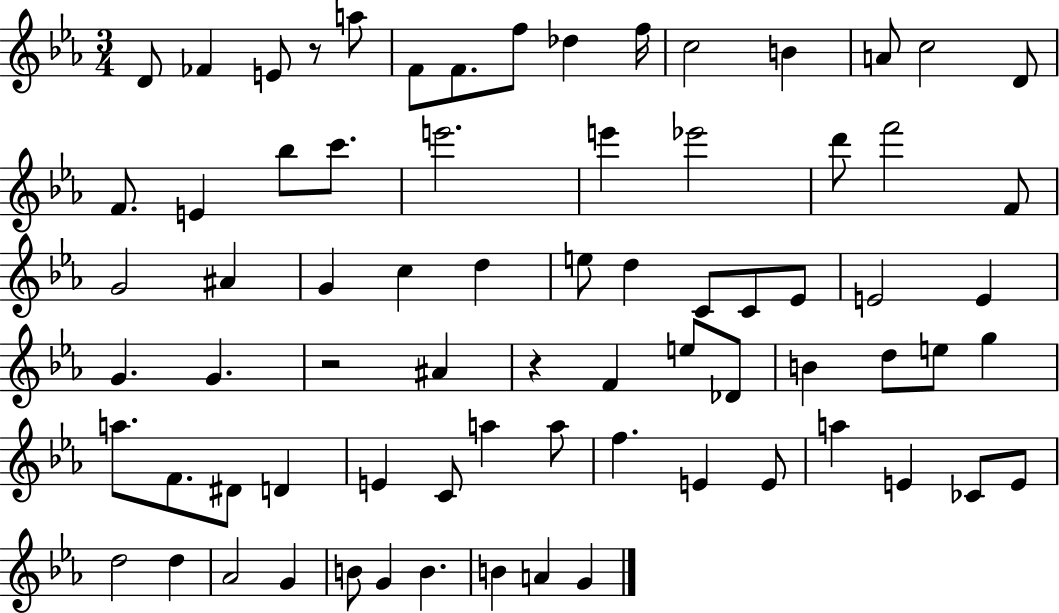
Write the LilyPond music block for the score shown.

{
  \clef treble
  \numericTimeSignature
  \time 3/4
  \key ees \major
  d'8 fes'4 e'8 r8 a''8 | f'8 f'8. f''8 des''4 f''16 | c''2 b'4 | a'8 c''2 d'8 | \break f'8. e'4 bes''8 c'''8. | e'''2. | e'''4 ees'''2 | d'''8 f'''2 f'8 | \break g'2 ais'4 | g'4 c''4 d''4 | e''8 d''4 c'8 c'8 ees'8 | e'2 e'4 | \break g'4. g'4. | r2 ais'4 | r4 f'4 e''8 des'8 | b'4 d''8 e''8 g''4 | \break a''8. f'8. dis'8 d'4 | e'4 c'8 a''4 a''8 | f''4. e'4 e'8 | a''4 e'4 ces'8 e'8 | \break d''2 d''4 | aes'2 g'4 | b'8 g'4 b'4. | b'4 a'4 g'4 | \break \bar "|."
}